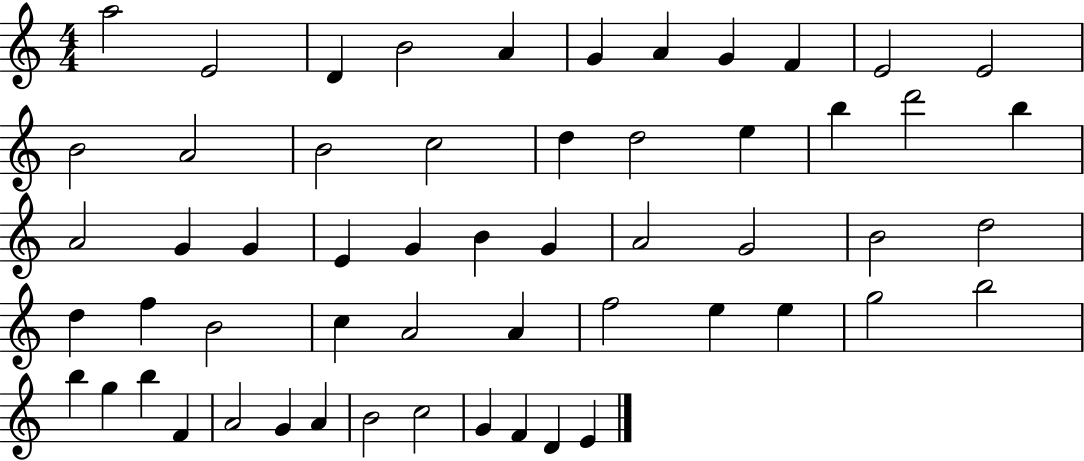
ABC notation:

X:1
T:
M:4/4
L:1/8
K:C
a4 E4 | D2 B4 A2 | G2 A2 G2 F2 | E4 E4 |
B4 A4 | B4 c4 | d2 d4 e2 | b2 d'4 b2 |
A4 G2 G2 | E2 G2 B2 G2 | A4 G4 | B4 d4 |
d2 f2 B4 | c2 A4 A2 | f4 e2 e2 | g4 b4 |
b2 g2 b2 F2 | A4 G2 A2 | B4 c4 | G2 F2 D2 E2 |]